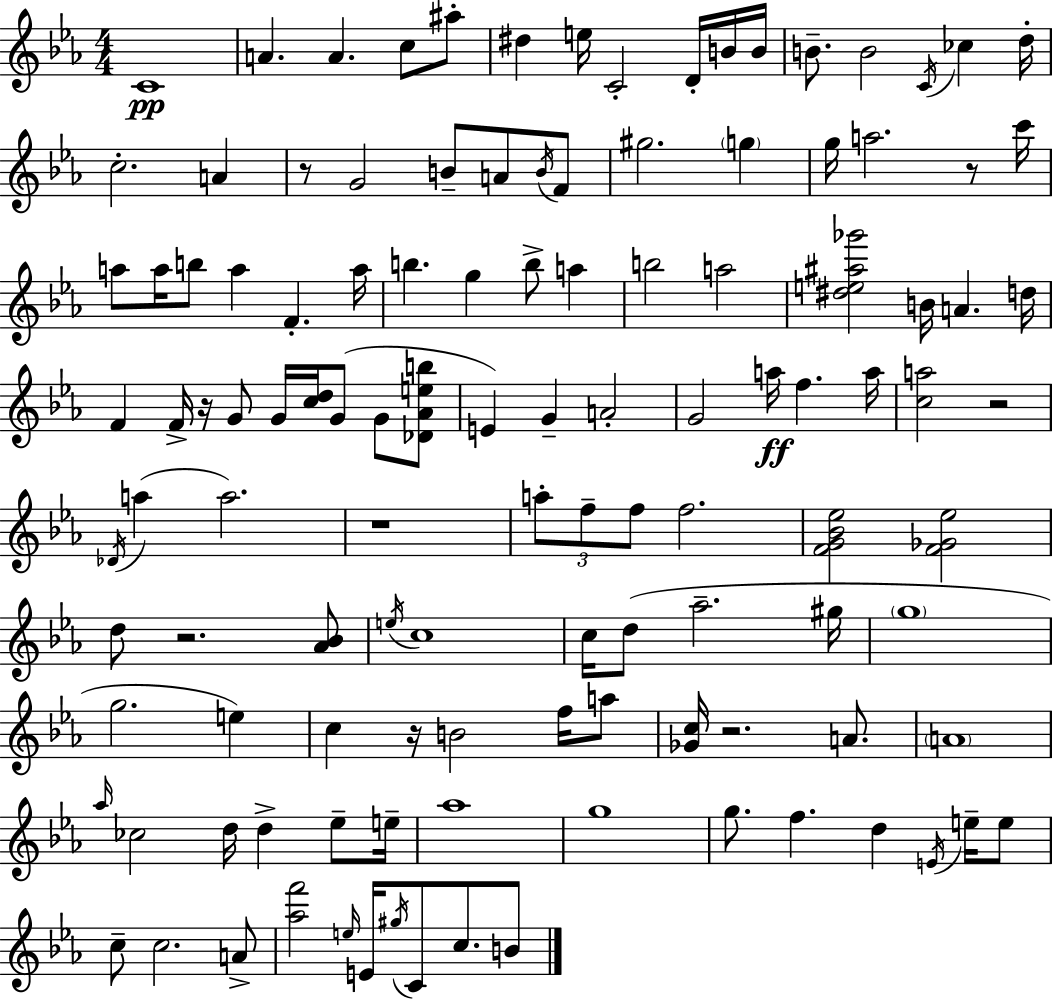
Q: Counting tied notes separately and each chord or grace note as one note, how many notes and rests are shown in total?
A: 119